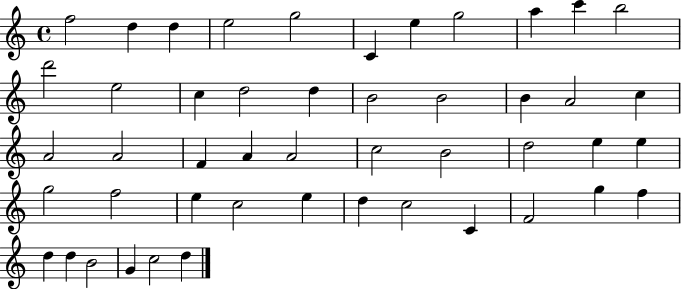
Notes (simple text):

F5/h D5/q D5/q E5/h G5/h C4/q E5/q G5/h A5/q C6/q B5/h D6/h E5/h C5/q D5/h D5/q B4/h B4/h B4/q A4/h C5/q A4/h A4/h F4/q A4/q A4/h C5/h B4/h D5/h E5/q E5/q G5/h F5/h E5/q C5/h E5/q D5/q C5/h C4/q F4/h G5/q F5/q D5/q D5/q B4/h G4/q C5/h D5/q